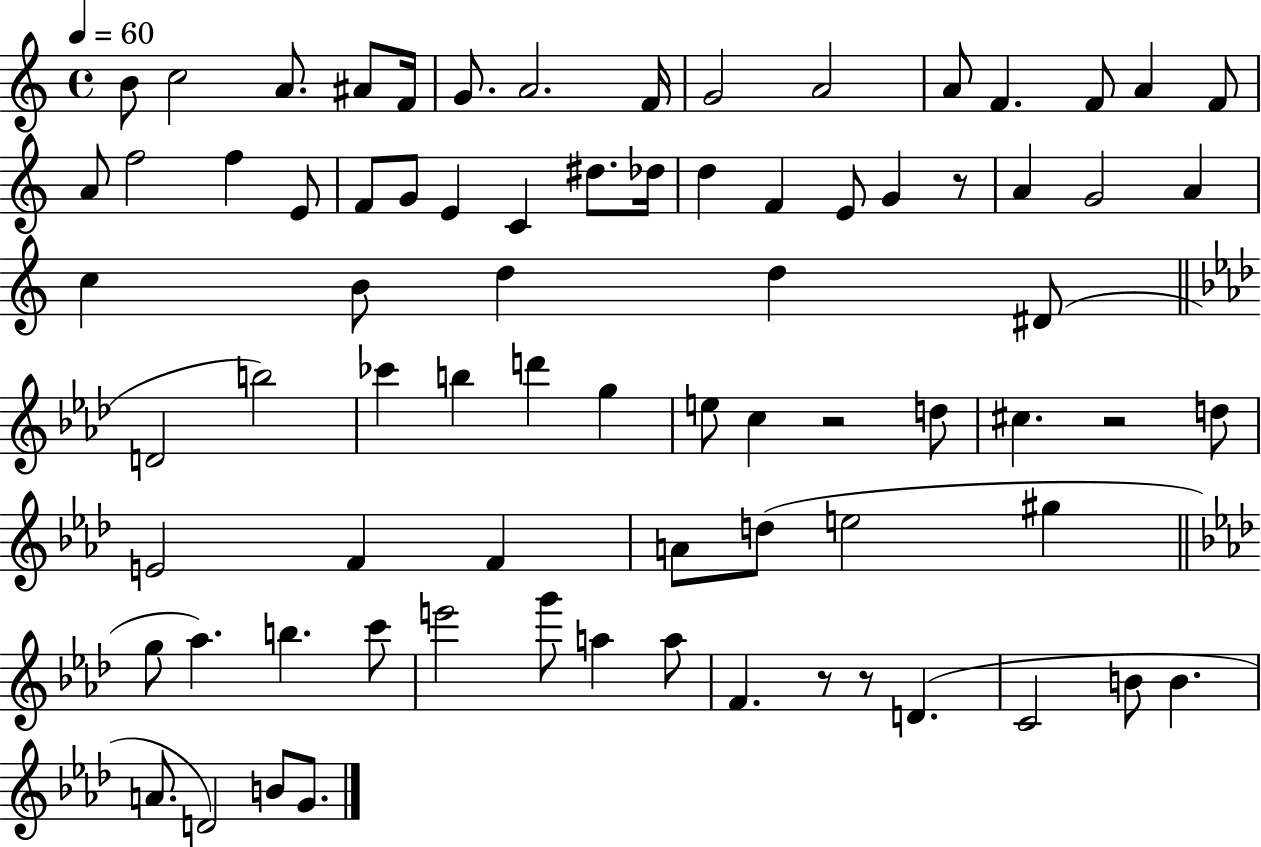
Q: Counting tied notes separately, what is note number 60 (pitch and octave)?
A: E6